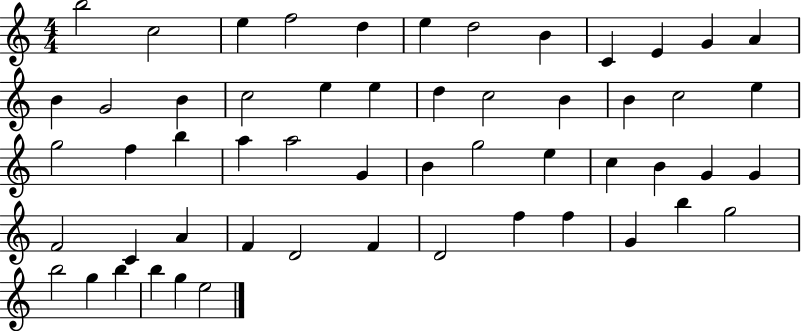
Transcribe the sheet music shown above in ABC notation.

X:1
T:
M:4/4
L:1/8
K:C
b4 c4 | e2 f4 d2 | e2 d4 B2 | C2 E2 G2 A2 |
B2 G4 B2 | c4 e2 e2 | d2 c4 B2 | B2 c4 e2 |
g4 f2 b2 | a2 a4 G2 | B2 g4 e2 | c2 B2 G2 G2 |
F4 C2 A2 | F2 D4 F2 | D4 f2 f2 | G2 b2 g4 |
b4 g2 b2 | b2 g2 e4 |]